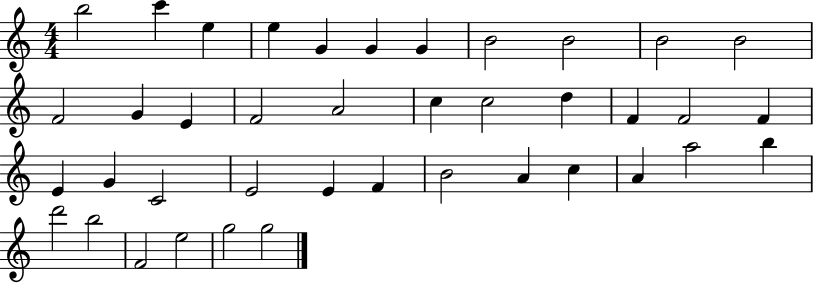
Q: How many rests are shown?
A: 0